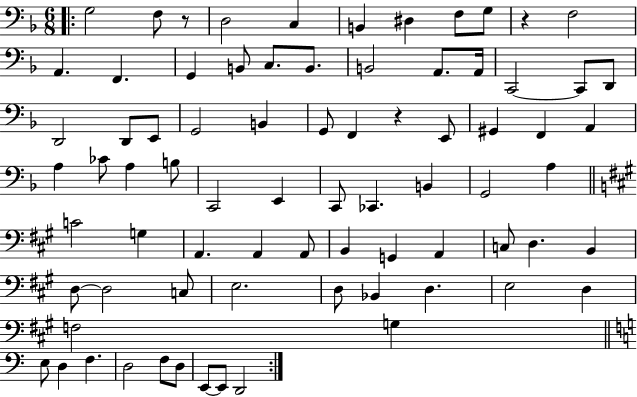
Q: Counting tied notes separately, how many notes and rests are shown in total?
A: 77